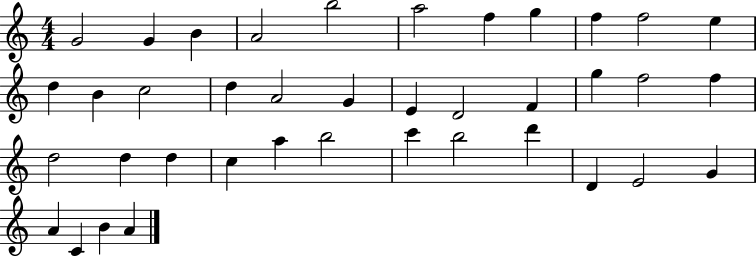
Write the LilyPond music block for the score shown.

{
  \clef treble
  \numericTimeSignature
  \time 4/4
  \key c \major
  g'2 g'4 b'4 | a'2 b''2 | a''2 f''4 g''4 | f''4 f''2 e''4 | \break d''4 b'4 c''2 | d''4 a'2 g'4 | e'4 d'2 f'4 | g''4 f''2 f''4 | \break d''2 d''4 d''4 | c''4 a''4 b''2 | c'''4 b''2 d'''4 | d'4 e'2 g'4 | \break a'4 c'4 b'4 a'4 | \bar "|."
}